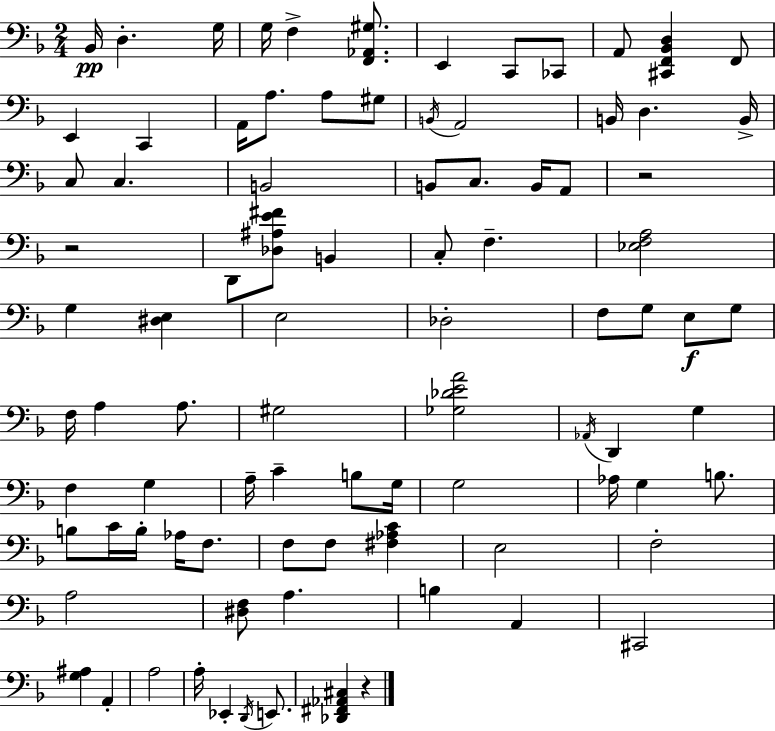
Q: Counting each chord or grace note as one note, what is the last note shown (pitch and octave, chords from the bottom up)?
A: [Db2,F#2,Ab2,C#3]